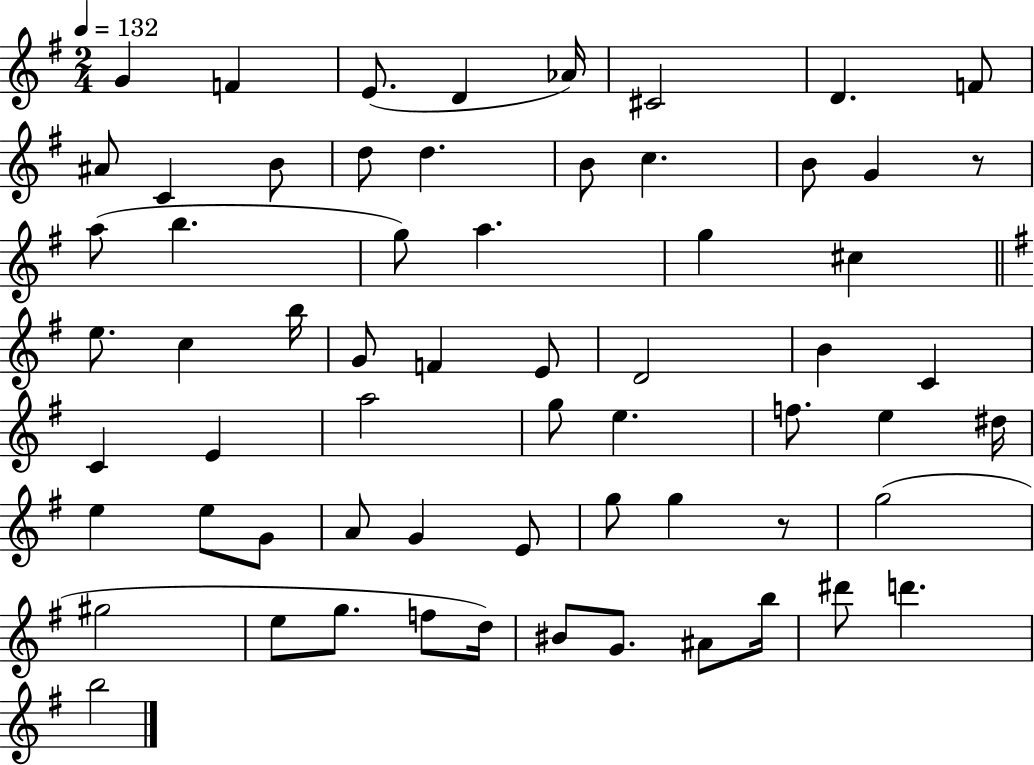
{
  \clef treble
  \numericTimeSignature
  \time 2/4
  \key g \major
  \tempo 4 = 132
  g'4 f'4 | e'8.( d'4 aes'16) | cis'2 | d'4. f'8 | \break ais'8 c'4 b'8 | d''8 d''4. | b'8 c''4. | b'8 g'4 r8 | \break a''8( b''4. | g''8) a''4. | g''4 cis''4 | \bar "||" \break \key g \major e''8. c''4 b''16 | g'8 f'4 e'8 | d'2 | b'4 c'4 | \break c'4 e'4 | a''2 | g''8 e''4. | f''8. e''4 dis''16 | \break e''4 e''8 g'8 | a'8 g'4 e'8 | g''8 g''4 r8 | g''2( | \break gis''2 | e''8 g''8. f''8 d''16) | bis'8 g'8. ais'8 b''16 | dis'''8 d'''4. | \break b''2 | \bar "|."
}